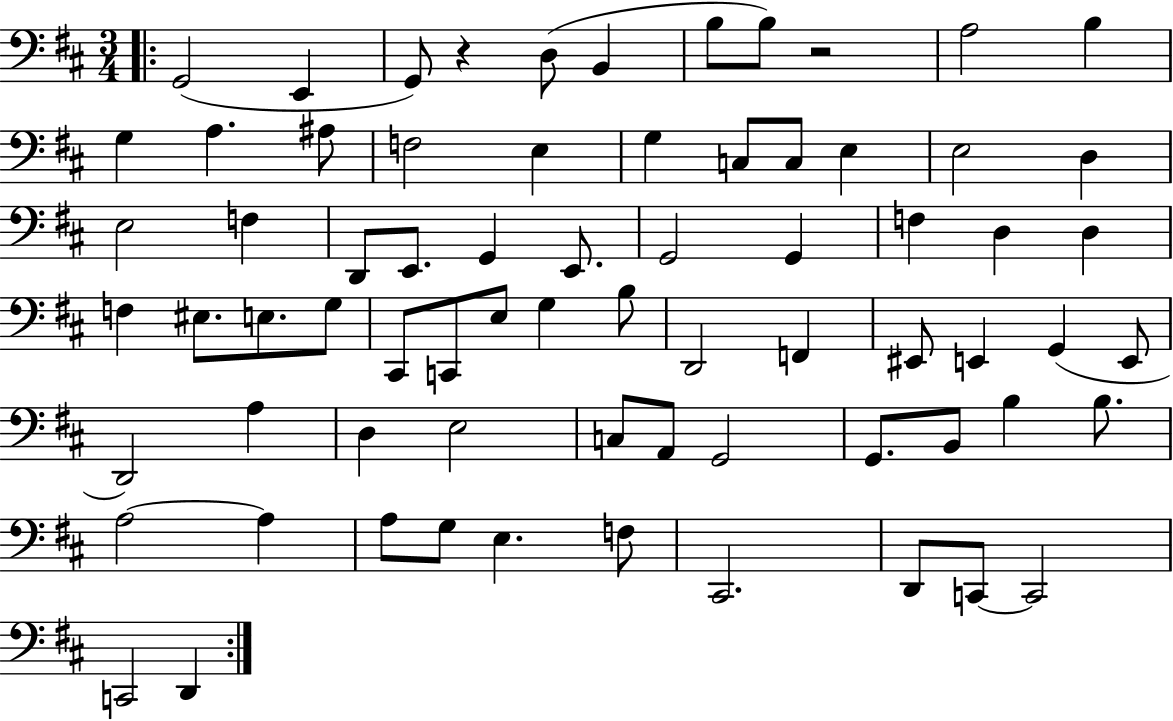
{
  \clef bass
  \numericTimeSignature
  \time 3/4
  \key d \major
  \repeat volta 2 { \bar ".|:" g,2( e,4 | g,8) r4 d8( b,4 | b8 b8) r2 | a2 b4 | \break g4 a4. ais8 | f2 e4 | g4 c8 c8 e4 | e2 d4 | \break e2 f4 | d,8 e,8. g,4 e,8. | g,2 g,4 | f4 d4 d4 | \break f4 eis8. e8. g8 | cis,8 c,8 e8 g4 b8 | d,2 f,4 | eis,8 e,4 g,4( e,8 | \break d,2) a4 | d4 e2 | c8 a,8 g,2 | g,8. b,8 b4 b8. | \break a2~ a4 | a8 g8 e4. f8 | cis,2. | d,8 c,8~ c,2 | \break c,2 d,4 | }
}